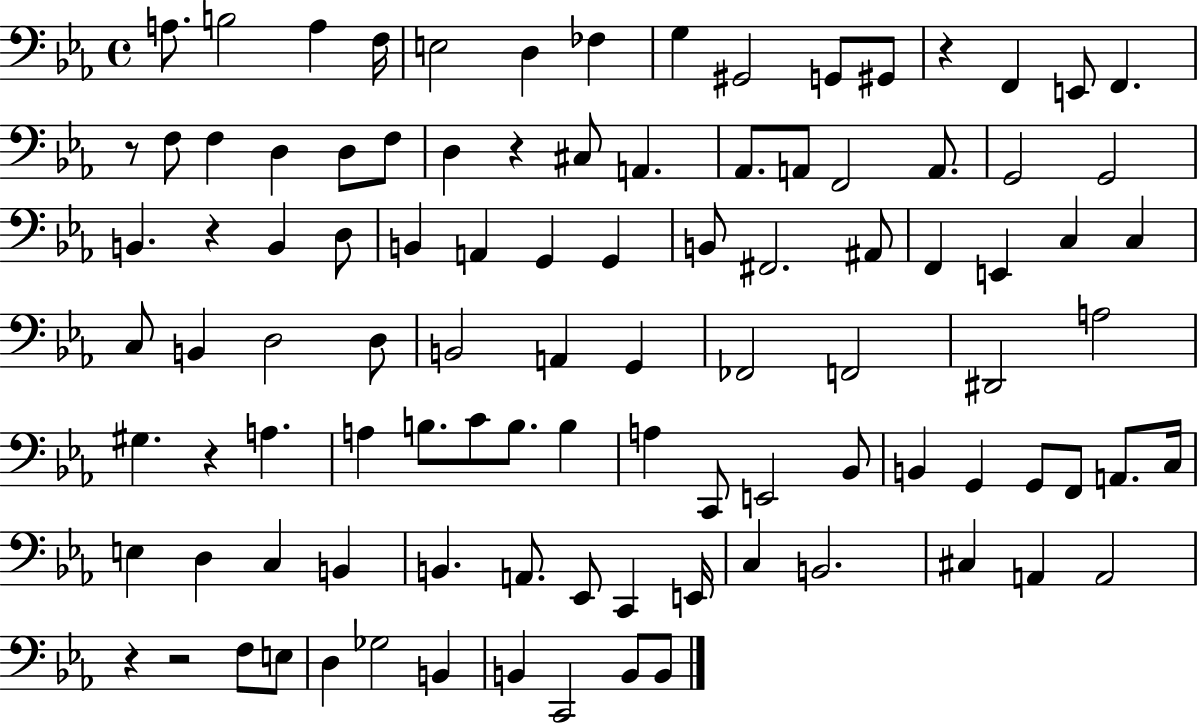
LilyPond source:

{
  \clef bass
  \time 4/4
  \defaultTimeSignature
  \key ees \major
  a8. b2 a4 f16 | e2 d4 fes4 | g4 gis,2 g,8 gis,8 | r4 f,4 e,8 f,4. | \break r8 f8 f4 d4 d8 f8 | d4 r4 cis8 a,4. | aes,8. a,8 f,2 a,8. | g,2 g,2 | \break b,4. r4 b,4 d8 | b,4 a,4 g,4 g,4 | b,8 fis,2. ais,8 | f,4 e,4 c4 c4 | \break c8 b,4 d2 d8 | b,2 a,4 g,4 | fes,2 f,2 | dis,2 a2 | \break gis4. r4 a4. | a4 b8. c'8 b8. b4 | a4 c,8 e,2 bes,8 | b,4 g,4 g,8 f,8 a,8. c16 | \break e4 d4 c4 b,4 | b,4. a,8. ees,8 c,4 e,16 | c4 b,2. | cis4 a,4 a,2 | \break r4 r2 f8 e8 | d4 ges2 b,4 | b,4 c,2 b,8 b,8 | \bar "|."
}